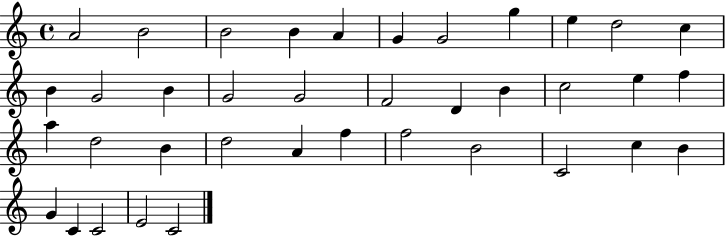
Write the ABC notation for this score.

X:1
T:
M:C
L:1/8
K:C
A4 B4 | B4 B2 A2 | G2 G4 g2 | e2 d4 c2 |
B2 G4 B2 | G4 G4 | F4 D2 B2 | c4 e2 f2 |
a2 d4 B2 | d4 A2 f2 | f4 B4 | C4 c2 B2 |
G2 C2 C4 | E4 C4 |]